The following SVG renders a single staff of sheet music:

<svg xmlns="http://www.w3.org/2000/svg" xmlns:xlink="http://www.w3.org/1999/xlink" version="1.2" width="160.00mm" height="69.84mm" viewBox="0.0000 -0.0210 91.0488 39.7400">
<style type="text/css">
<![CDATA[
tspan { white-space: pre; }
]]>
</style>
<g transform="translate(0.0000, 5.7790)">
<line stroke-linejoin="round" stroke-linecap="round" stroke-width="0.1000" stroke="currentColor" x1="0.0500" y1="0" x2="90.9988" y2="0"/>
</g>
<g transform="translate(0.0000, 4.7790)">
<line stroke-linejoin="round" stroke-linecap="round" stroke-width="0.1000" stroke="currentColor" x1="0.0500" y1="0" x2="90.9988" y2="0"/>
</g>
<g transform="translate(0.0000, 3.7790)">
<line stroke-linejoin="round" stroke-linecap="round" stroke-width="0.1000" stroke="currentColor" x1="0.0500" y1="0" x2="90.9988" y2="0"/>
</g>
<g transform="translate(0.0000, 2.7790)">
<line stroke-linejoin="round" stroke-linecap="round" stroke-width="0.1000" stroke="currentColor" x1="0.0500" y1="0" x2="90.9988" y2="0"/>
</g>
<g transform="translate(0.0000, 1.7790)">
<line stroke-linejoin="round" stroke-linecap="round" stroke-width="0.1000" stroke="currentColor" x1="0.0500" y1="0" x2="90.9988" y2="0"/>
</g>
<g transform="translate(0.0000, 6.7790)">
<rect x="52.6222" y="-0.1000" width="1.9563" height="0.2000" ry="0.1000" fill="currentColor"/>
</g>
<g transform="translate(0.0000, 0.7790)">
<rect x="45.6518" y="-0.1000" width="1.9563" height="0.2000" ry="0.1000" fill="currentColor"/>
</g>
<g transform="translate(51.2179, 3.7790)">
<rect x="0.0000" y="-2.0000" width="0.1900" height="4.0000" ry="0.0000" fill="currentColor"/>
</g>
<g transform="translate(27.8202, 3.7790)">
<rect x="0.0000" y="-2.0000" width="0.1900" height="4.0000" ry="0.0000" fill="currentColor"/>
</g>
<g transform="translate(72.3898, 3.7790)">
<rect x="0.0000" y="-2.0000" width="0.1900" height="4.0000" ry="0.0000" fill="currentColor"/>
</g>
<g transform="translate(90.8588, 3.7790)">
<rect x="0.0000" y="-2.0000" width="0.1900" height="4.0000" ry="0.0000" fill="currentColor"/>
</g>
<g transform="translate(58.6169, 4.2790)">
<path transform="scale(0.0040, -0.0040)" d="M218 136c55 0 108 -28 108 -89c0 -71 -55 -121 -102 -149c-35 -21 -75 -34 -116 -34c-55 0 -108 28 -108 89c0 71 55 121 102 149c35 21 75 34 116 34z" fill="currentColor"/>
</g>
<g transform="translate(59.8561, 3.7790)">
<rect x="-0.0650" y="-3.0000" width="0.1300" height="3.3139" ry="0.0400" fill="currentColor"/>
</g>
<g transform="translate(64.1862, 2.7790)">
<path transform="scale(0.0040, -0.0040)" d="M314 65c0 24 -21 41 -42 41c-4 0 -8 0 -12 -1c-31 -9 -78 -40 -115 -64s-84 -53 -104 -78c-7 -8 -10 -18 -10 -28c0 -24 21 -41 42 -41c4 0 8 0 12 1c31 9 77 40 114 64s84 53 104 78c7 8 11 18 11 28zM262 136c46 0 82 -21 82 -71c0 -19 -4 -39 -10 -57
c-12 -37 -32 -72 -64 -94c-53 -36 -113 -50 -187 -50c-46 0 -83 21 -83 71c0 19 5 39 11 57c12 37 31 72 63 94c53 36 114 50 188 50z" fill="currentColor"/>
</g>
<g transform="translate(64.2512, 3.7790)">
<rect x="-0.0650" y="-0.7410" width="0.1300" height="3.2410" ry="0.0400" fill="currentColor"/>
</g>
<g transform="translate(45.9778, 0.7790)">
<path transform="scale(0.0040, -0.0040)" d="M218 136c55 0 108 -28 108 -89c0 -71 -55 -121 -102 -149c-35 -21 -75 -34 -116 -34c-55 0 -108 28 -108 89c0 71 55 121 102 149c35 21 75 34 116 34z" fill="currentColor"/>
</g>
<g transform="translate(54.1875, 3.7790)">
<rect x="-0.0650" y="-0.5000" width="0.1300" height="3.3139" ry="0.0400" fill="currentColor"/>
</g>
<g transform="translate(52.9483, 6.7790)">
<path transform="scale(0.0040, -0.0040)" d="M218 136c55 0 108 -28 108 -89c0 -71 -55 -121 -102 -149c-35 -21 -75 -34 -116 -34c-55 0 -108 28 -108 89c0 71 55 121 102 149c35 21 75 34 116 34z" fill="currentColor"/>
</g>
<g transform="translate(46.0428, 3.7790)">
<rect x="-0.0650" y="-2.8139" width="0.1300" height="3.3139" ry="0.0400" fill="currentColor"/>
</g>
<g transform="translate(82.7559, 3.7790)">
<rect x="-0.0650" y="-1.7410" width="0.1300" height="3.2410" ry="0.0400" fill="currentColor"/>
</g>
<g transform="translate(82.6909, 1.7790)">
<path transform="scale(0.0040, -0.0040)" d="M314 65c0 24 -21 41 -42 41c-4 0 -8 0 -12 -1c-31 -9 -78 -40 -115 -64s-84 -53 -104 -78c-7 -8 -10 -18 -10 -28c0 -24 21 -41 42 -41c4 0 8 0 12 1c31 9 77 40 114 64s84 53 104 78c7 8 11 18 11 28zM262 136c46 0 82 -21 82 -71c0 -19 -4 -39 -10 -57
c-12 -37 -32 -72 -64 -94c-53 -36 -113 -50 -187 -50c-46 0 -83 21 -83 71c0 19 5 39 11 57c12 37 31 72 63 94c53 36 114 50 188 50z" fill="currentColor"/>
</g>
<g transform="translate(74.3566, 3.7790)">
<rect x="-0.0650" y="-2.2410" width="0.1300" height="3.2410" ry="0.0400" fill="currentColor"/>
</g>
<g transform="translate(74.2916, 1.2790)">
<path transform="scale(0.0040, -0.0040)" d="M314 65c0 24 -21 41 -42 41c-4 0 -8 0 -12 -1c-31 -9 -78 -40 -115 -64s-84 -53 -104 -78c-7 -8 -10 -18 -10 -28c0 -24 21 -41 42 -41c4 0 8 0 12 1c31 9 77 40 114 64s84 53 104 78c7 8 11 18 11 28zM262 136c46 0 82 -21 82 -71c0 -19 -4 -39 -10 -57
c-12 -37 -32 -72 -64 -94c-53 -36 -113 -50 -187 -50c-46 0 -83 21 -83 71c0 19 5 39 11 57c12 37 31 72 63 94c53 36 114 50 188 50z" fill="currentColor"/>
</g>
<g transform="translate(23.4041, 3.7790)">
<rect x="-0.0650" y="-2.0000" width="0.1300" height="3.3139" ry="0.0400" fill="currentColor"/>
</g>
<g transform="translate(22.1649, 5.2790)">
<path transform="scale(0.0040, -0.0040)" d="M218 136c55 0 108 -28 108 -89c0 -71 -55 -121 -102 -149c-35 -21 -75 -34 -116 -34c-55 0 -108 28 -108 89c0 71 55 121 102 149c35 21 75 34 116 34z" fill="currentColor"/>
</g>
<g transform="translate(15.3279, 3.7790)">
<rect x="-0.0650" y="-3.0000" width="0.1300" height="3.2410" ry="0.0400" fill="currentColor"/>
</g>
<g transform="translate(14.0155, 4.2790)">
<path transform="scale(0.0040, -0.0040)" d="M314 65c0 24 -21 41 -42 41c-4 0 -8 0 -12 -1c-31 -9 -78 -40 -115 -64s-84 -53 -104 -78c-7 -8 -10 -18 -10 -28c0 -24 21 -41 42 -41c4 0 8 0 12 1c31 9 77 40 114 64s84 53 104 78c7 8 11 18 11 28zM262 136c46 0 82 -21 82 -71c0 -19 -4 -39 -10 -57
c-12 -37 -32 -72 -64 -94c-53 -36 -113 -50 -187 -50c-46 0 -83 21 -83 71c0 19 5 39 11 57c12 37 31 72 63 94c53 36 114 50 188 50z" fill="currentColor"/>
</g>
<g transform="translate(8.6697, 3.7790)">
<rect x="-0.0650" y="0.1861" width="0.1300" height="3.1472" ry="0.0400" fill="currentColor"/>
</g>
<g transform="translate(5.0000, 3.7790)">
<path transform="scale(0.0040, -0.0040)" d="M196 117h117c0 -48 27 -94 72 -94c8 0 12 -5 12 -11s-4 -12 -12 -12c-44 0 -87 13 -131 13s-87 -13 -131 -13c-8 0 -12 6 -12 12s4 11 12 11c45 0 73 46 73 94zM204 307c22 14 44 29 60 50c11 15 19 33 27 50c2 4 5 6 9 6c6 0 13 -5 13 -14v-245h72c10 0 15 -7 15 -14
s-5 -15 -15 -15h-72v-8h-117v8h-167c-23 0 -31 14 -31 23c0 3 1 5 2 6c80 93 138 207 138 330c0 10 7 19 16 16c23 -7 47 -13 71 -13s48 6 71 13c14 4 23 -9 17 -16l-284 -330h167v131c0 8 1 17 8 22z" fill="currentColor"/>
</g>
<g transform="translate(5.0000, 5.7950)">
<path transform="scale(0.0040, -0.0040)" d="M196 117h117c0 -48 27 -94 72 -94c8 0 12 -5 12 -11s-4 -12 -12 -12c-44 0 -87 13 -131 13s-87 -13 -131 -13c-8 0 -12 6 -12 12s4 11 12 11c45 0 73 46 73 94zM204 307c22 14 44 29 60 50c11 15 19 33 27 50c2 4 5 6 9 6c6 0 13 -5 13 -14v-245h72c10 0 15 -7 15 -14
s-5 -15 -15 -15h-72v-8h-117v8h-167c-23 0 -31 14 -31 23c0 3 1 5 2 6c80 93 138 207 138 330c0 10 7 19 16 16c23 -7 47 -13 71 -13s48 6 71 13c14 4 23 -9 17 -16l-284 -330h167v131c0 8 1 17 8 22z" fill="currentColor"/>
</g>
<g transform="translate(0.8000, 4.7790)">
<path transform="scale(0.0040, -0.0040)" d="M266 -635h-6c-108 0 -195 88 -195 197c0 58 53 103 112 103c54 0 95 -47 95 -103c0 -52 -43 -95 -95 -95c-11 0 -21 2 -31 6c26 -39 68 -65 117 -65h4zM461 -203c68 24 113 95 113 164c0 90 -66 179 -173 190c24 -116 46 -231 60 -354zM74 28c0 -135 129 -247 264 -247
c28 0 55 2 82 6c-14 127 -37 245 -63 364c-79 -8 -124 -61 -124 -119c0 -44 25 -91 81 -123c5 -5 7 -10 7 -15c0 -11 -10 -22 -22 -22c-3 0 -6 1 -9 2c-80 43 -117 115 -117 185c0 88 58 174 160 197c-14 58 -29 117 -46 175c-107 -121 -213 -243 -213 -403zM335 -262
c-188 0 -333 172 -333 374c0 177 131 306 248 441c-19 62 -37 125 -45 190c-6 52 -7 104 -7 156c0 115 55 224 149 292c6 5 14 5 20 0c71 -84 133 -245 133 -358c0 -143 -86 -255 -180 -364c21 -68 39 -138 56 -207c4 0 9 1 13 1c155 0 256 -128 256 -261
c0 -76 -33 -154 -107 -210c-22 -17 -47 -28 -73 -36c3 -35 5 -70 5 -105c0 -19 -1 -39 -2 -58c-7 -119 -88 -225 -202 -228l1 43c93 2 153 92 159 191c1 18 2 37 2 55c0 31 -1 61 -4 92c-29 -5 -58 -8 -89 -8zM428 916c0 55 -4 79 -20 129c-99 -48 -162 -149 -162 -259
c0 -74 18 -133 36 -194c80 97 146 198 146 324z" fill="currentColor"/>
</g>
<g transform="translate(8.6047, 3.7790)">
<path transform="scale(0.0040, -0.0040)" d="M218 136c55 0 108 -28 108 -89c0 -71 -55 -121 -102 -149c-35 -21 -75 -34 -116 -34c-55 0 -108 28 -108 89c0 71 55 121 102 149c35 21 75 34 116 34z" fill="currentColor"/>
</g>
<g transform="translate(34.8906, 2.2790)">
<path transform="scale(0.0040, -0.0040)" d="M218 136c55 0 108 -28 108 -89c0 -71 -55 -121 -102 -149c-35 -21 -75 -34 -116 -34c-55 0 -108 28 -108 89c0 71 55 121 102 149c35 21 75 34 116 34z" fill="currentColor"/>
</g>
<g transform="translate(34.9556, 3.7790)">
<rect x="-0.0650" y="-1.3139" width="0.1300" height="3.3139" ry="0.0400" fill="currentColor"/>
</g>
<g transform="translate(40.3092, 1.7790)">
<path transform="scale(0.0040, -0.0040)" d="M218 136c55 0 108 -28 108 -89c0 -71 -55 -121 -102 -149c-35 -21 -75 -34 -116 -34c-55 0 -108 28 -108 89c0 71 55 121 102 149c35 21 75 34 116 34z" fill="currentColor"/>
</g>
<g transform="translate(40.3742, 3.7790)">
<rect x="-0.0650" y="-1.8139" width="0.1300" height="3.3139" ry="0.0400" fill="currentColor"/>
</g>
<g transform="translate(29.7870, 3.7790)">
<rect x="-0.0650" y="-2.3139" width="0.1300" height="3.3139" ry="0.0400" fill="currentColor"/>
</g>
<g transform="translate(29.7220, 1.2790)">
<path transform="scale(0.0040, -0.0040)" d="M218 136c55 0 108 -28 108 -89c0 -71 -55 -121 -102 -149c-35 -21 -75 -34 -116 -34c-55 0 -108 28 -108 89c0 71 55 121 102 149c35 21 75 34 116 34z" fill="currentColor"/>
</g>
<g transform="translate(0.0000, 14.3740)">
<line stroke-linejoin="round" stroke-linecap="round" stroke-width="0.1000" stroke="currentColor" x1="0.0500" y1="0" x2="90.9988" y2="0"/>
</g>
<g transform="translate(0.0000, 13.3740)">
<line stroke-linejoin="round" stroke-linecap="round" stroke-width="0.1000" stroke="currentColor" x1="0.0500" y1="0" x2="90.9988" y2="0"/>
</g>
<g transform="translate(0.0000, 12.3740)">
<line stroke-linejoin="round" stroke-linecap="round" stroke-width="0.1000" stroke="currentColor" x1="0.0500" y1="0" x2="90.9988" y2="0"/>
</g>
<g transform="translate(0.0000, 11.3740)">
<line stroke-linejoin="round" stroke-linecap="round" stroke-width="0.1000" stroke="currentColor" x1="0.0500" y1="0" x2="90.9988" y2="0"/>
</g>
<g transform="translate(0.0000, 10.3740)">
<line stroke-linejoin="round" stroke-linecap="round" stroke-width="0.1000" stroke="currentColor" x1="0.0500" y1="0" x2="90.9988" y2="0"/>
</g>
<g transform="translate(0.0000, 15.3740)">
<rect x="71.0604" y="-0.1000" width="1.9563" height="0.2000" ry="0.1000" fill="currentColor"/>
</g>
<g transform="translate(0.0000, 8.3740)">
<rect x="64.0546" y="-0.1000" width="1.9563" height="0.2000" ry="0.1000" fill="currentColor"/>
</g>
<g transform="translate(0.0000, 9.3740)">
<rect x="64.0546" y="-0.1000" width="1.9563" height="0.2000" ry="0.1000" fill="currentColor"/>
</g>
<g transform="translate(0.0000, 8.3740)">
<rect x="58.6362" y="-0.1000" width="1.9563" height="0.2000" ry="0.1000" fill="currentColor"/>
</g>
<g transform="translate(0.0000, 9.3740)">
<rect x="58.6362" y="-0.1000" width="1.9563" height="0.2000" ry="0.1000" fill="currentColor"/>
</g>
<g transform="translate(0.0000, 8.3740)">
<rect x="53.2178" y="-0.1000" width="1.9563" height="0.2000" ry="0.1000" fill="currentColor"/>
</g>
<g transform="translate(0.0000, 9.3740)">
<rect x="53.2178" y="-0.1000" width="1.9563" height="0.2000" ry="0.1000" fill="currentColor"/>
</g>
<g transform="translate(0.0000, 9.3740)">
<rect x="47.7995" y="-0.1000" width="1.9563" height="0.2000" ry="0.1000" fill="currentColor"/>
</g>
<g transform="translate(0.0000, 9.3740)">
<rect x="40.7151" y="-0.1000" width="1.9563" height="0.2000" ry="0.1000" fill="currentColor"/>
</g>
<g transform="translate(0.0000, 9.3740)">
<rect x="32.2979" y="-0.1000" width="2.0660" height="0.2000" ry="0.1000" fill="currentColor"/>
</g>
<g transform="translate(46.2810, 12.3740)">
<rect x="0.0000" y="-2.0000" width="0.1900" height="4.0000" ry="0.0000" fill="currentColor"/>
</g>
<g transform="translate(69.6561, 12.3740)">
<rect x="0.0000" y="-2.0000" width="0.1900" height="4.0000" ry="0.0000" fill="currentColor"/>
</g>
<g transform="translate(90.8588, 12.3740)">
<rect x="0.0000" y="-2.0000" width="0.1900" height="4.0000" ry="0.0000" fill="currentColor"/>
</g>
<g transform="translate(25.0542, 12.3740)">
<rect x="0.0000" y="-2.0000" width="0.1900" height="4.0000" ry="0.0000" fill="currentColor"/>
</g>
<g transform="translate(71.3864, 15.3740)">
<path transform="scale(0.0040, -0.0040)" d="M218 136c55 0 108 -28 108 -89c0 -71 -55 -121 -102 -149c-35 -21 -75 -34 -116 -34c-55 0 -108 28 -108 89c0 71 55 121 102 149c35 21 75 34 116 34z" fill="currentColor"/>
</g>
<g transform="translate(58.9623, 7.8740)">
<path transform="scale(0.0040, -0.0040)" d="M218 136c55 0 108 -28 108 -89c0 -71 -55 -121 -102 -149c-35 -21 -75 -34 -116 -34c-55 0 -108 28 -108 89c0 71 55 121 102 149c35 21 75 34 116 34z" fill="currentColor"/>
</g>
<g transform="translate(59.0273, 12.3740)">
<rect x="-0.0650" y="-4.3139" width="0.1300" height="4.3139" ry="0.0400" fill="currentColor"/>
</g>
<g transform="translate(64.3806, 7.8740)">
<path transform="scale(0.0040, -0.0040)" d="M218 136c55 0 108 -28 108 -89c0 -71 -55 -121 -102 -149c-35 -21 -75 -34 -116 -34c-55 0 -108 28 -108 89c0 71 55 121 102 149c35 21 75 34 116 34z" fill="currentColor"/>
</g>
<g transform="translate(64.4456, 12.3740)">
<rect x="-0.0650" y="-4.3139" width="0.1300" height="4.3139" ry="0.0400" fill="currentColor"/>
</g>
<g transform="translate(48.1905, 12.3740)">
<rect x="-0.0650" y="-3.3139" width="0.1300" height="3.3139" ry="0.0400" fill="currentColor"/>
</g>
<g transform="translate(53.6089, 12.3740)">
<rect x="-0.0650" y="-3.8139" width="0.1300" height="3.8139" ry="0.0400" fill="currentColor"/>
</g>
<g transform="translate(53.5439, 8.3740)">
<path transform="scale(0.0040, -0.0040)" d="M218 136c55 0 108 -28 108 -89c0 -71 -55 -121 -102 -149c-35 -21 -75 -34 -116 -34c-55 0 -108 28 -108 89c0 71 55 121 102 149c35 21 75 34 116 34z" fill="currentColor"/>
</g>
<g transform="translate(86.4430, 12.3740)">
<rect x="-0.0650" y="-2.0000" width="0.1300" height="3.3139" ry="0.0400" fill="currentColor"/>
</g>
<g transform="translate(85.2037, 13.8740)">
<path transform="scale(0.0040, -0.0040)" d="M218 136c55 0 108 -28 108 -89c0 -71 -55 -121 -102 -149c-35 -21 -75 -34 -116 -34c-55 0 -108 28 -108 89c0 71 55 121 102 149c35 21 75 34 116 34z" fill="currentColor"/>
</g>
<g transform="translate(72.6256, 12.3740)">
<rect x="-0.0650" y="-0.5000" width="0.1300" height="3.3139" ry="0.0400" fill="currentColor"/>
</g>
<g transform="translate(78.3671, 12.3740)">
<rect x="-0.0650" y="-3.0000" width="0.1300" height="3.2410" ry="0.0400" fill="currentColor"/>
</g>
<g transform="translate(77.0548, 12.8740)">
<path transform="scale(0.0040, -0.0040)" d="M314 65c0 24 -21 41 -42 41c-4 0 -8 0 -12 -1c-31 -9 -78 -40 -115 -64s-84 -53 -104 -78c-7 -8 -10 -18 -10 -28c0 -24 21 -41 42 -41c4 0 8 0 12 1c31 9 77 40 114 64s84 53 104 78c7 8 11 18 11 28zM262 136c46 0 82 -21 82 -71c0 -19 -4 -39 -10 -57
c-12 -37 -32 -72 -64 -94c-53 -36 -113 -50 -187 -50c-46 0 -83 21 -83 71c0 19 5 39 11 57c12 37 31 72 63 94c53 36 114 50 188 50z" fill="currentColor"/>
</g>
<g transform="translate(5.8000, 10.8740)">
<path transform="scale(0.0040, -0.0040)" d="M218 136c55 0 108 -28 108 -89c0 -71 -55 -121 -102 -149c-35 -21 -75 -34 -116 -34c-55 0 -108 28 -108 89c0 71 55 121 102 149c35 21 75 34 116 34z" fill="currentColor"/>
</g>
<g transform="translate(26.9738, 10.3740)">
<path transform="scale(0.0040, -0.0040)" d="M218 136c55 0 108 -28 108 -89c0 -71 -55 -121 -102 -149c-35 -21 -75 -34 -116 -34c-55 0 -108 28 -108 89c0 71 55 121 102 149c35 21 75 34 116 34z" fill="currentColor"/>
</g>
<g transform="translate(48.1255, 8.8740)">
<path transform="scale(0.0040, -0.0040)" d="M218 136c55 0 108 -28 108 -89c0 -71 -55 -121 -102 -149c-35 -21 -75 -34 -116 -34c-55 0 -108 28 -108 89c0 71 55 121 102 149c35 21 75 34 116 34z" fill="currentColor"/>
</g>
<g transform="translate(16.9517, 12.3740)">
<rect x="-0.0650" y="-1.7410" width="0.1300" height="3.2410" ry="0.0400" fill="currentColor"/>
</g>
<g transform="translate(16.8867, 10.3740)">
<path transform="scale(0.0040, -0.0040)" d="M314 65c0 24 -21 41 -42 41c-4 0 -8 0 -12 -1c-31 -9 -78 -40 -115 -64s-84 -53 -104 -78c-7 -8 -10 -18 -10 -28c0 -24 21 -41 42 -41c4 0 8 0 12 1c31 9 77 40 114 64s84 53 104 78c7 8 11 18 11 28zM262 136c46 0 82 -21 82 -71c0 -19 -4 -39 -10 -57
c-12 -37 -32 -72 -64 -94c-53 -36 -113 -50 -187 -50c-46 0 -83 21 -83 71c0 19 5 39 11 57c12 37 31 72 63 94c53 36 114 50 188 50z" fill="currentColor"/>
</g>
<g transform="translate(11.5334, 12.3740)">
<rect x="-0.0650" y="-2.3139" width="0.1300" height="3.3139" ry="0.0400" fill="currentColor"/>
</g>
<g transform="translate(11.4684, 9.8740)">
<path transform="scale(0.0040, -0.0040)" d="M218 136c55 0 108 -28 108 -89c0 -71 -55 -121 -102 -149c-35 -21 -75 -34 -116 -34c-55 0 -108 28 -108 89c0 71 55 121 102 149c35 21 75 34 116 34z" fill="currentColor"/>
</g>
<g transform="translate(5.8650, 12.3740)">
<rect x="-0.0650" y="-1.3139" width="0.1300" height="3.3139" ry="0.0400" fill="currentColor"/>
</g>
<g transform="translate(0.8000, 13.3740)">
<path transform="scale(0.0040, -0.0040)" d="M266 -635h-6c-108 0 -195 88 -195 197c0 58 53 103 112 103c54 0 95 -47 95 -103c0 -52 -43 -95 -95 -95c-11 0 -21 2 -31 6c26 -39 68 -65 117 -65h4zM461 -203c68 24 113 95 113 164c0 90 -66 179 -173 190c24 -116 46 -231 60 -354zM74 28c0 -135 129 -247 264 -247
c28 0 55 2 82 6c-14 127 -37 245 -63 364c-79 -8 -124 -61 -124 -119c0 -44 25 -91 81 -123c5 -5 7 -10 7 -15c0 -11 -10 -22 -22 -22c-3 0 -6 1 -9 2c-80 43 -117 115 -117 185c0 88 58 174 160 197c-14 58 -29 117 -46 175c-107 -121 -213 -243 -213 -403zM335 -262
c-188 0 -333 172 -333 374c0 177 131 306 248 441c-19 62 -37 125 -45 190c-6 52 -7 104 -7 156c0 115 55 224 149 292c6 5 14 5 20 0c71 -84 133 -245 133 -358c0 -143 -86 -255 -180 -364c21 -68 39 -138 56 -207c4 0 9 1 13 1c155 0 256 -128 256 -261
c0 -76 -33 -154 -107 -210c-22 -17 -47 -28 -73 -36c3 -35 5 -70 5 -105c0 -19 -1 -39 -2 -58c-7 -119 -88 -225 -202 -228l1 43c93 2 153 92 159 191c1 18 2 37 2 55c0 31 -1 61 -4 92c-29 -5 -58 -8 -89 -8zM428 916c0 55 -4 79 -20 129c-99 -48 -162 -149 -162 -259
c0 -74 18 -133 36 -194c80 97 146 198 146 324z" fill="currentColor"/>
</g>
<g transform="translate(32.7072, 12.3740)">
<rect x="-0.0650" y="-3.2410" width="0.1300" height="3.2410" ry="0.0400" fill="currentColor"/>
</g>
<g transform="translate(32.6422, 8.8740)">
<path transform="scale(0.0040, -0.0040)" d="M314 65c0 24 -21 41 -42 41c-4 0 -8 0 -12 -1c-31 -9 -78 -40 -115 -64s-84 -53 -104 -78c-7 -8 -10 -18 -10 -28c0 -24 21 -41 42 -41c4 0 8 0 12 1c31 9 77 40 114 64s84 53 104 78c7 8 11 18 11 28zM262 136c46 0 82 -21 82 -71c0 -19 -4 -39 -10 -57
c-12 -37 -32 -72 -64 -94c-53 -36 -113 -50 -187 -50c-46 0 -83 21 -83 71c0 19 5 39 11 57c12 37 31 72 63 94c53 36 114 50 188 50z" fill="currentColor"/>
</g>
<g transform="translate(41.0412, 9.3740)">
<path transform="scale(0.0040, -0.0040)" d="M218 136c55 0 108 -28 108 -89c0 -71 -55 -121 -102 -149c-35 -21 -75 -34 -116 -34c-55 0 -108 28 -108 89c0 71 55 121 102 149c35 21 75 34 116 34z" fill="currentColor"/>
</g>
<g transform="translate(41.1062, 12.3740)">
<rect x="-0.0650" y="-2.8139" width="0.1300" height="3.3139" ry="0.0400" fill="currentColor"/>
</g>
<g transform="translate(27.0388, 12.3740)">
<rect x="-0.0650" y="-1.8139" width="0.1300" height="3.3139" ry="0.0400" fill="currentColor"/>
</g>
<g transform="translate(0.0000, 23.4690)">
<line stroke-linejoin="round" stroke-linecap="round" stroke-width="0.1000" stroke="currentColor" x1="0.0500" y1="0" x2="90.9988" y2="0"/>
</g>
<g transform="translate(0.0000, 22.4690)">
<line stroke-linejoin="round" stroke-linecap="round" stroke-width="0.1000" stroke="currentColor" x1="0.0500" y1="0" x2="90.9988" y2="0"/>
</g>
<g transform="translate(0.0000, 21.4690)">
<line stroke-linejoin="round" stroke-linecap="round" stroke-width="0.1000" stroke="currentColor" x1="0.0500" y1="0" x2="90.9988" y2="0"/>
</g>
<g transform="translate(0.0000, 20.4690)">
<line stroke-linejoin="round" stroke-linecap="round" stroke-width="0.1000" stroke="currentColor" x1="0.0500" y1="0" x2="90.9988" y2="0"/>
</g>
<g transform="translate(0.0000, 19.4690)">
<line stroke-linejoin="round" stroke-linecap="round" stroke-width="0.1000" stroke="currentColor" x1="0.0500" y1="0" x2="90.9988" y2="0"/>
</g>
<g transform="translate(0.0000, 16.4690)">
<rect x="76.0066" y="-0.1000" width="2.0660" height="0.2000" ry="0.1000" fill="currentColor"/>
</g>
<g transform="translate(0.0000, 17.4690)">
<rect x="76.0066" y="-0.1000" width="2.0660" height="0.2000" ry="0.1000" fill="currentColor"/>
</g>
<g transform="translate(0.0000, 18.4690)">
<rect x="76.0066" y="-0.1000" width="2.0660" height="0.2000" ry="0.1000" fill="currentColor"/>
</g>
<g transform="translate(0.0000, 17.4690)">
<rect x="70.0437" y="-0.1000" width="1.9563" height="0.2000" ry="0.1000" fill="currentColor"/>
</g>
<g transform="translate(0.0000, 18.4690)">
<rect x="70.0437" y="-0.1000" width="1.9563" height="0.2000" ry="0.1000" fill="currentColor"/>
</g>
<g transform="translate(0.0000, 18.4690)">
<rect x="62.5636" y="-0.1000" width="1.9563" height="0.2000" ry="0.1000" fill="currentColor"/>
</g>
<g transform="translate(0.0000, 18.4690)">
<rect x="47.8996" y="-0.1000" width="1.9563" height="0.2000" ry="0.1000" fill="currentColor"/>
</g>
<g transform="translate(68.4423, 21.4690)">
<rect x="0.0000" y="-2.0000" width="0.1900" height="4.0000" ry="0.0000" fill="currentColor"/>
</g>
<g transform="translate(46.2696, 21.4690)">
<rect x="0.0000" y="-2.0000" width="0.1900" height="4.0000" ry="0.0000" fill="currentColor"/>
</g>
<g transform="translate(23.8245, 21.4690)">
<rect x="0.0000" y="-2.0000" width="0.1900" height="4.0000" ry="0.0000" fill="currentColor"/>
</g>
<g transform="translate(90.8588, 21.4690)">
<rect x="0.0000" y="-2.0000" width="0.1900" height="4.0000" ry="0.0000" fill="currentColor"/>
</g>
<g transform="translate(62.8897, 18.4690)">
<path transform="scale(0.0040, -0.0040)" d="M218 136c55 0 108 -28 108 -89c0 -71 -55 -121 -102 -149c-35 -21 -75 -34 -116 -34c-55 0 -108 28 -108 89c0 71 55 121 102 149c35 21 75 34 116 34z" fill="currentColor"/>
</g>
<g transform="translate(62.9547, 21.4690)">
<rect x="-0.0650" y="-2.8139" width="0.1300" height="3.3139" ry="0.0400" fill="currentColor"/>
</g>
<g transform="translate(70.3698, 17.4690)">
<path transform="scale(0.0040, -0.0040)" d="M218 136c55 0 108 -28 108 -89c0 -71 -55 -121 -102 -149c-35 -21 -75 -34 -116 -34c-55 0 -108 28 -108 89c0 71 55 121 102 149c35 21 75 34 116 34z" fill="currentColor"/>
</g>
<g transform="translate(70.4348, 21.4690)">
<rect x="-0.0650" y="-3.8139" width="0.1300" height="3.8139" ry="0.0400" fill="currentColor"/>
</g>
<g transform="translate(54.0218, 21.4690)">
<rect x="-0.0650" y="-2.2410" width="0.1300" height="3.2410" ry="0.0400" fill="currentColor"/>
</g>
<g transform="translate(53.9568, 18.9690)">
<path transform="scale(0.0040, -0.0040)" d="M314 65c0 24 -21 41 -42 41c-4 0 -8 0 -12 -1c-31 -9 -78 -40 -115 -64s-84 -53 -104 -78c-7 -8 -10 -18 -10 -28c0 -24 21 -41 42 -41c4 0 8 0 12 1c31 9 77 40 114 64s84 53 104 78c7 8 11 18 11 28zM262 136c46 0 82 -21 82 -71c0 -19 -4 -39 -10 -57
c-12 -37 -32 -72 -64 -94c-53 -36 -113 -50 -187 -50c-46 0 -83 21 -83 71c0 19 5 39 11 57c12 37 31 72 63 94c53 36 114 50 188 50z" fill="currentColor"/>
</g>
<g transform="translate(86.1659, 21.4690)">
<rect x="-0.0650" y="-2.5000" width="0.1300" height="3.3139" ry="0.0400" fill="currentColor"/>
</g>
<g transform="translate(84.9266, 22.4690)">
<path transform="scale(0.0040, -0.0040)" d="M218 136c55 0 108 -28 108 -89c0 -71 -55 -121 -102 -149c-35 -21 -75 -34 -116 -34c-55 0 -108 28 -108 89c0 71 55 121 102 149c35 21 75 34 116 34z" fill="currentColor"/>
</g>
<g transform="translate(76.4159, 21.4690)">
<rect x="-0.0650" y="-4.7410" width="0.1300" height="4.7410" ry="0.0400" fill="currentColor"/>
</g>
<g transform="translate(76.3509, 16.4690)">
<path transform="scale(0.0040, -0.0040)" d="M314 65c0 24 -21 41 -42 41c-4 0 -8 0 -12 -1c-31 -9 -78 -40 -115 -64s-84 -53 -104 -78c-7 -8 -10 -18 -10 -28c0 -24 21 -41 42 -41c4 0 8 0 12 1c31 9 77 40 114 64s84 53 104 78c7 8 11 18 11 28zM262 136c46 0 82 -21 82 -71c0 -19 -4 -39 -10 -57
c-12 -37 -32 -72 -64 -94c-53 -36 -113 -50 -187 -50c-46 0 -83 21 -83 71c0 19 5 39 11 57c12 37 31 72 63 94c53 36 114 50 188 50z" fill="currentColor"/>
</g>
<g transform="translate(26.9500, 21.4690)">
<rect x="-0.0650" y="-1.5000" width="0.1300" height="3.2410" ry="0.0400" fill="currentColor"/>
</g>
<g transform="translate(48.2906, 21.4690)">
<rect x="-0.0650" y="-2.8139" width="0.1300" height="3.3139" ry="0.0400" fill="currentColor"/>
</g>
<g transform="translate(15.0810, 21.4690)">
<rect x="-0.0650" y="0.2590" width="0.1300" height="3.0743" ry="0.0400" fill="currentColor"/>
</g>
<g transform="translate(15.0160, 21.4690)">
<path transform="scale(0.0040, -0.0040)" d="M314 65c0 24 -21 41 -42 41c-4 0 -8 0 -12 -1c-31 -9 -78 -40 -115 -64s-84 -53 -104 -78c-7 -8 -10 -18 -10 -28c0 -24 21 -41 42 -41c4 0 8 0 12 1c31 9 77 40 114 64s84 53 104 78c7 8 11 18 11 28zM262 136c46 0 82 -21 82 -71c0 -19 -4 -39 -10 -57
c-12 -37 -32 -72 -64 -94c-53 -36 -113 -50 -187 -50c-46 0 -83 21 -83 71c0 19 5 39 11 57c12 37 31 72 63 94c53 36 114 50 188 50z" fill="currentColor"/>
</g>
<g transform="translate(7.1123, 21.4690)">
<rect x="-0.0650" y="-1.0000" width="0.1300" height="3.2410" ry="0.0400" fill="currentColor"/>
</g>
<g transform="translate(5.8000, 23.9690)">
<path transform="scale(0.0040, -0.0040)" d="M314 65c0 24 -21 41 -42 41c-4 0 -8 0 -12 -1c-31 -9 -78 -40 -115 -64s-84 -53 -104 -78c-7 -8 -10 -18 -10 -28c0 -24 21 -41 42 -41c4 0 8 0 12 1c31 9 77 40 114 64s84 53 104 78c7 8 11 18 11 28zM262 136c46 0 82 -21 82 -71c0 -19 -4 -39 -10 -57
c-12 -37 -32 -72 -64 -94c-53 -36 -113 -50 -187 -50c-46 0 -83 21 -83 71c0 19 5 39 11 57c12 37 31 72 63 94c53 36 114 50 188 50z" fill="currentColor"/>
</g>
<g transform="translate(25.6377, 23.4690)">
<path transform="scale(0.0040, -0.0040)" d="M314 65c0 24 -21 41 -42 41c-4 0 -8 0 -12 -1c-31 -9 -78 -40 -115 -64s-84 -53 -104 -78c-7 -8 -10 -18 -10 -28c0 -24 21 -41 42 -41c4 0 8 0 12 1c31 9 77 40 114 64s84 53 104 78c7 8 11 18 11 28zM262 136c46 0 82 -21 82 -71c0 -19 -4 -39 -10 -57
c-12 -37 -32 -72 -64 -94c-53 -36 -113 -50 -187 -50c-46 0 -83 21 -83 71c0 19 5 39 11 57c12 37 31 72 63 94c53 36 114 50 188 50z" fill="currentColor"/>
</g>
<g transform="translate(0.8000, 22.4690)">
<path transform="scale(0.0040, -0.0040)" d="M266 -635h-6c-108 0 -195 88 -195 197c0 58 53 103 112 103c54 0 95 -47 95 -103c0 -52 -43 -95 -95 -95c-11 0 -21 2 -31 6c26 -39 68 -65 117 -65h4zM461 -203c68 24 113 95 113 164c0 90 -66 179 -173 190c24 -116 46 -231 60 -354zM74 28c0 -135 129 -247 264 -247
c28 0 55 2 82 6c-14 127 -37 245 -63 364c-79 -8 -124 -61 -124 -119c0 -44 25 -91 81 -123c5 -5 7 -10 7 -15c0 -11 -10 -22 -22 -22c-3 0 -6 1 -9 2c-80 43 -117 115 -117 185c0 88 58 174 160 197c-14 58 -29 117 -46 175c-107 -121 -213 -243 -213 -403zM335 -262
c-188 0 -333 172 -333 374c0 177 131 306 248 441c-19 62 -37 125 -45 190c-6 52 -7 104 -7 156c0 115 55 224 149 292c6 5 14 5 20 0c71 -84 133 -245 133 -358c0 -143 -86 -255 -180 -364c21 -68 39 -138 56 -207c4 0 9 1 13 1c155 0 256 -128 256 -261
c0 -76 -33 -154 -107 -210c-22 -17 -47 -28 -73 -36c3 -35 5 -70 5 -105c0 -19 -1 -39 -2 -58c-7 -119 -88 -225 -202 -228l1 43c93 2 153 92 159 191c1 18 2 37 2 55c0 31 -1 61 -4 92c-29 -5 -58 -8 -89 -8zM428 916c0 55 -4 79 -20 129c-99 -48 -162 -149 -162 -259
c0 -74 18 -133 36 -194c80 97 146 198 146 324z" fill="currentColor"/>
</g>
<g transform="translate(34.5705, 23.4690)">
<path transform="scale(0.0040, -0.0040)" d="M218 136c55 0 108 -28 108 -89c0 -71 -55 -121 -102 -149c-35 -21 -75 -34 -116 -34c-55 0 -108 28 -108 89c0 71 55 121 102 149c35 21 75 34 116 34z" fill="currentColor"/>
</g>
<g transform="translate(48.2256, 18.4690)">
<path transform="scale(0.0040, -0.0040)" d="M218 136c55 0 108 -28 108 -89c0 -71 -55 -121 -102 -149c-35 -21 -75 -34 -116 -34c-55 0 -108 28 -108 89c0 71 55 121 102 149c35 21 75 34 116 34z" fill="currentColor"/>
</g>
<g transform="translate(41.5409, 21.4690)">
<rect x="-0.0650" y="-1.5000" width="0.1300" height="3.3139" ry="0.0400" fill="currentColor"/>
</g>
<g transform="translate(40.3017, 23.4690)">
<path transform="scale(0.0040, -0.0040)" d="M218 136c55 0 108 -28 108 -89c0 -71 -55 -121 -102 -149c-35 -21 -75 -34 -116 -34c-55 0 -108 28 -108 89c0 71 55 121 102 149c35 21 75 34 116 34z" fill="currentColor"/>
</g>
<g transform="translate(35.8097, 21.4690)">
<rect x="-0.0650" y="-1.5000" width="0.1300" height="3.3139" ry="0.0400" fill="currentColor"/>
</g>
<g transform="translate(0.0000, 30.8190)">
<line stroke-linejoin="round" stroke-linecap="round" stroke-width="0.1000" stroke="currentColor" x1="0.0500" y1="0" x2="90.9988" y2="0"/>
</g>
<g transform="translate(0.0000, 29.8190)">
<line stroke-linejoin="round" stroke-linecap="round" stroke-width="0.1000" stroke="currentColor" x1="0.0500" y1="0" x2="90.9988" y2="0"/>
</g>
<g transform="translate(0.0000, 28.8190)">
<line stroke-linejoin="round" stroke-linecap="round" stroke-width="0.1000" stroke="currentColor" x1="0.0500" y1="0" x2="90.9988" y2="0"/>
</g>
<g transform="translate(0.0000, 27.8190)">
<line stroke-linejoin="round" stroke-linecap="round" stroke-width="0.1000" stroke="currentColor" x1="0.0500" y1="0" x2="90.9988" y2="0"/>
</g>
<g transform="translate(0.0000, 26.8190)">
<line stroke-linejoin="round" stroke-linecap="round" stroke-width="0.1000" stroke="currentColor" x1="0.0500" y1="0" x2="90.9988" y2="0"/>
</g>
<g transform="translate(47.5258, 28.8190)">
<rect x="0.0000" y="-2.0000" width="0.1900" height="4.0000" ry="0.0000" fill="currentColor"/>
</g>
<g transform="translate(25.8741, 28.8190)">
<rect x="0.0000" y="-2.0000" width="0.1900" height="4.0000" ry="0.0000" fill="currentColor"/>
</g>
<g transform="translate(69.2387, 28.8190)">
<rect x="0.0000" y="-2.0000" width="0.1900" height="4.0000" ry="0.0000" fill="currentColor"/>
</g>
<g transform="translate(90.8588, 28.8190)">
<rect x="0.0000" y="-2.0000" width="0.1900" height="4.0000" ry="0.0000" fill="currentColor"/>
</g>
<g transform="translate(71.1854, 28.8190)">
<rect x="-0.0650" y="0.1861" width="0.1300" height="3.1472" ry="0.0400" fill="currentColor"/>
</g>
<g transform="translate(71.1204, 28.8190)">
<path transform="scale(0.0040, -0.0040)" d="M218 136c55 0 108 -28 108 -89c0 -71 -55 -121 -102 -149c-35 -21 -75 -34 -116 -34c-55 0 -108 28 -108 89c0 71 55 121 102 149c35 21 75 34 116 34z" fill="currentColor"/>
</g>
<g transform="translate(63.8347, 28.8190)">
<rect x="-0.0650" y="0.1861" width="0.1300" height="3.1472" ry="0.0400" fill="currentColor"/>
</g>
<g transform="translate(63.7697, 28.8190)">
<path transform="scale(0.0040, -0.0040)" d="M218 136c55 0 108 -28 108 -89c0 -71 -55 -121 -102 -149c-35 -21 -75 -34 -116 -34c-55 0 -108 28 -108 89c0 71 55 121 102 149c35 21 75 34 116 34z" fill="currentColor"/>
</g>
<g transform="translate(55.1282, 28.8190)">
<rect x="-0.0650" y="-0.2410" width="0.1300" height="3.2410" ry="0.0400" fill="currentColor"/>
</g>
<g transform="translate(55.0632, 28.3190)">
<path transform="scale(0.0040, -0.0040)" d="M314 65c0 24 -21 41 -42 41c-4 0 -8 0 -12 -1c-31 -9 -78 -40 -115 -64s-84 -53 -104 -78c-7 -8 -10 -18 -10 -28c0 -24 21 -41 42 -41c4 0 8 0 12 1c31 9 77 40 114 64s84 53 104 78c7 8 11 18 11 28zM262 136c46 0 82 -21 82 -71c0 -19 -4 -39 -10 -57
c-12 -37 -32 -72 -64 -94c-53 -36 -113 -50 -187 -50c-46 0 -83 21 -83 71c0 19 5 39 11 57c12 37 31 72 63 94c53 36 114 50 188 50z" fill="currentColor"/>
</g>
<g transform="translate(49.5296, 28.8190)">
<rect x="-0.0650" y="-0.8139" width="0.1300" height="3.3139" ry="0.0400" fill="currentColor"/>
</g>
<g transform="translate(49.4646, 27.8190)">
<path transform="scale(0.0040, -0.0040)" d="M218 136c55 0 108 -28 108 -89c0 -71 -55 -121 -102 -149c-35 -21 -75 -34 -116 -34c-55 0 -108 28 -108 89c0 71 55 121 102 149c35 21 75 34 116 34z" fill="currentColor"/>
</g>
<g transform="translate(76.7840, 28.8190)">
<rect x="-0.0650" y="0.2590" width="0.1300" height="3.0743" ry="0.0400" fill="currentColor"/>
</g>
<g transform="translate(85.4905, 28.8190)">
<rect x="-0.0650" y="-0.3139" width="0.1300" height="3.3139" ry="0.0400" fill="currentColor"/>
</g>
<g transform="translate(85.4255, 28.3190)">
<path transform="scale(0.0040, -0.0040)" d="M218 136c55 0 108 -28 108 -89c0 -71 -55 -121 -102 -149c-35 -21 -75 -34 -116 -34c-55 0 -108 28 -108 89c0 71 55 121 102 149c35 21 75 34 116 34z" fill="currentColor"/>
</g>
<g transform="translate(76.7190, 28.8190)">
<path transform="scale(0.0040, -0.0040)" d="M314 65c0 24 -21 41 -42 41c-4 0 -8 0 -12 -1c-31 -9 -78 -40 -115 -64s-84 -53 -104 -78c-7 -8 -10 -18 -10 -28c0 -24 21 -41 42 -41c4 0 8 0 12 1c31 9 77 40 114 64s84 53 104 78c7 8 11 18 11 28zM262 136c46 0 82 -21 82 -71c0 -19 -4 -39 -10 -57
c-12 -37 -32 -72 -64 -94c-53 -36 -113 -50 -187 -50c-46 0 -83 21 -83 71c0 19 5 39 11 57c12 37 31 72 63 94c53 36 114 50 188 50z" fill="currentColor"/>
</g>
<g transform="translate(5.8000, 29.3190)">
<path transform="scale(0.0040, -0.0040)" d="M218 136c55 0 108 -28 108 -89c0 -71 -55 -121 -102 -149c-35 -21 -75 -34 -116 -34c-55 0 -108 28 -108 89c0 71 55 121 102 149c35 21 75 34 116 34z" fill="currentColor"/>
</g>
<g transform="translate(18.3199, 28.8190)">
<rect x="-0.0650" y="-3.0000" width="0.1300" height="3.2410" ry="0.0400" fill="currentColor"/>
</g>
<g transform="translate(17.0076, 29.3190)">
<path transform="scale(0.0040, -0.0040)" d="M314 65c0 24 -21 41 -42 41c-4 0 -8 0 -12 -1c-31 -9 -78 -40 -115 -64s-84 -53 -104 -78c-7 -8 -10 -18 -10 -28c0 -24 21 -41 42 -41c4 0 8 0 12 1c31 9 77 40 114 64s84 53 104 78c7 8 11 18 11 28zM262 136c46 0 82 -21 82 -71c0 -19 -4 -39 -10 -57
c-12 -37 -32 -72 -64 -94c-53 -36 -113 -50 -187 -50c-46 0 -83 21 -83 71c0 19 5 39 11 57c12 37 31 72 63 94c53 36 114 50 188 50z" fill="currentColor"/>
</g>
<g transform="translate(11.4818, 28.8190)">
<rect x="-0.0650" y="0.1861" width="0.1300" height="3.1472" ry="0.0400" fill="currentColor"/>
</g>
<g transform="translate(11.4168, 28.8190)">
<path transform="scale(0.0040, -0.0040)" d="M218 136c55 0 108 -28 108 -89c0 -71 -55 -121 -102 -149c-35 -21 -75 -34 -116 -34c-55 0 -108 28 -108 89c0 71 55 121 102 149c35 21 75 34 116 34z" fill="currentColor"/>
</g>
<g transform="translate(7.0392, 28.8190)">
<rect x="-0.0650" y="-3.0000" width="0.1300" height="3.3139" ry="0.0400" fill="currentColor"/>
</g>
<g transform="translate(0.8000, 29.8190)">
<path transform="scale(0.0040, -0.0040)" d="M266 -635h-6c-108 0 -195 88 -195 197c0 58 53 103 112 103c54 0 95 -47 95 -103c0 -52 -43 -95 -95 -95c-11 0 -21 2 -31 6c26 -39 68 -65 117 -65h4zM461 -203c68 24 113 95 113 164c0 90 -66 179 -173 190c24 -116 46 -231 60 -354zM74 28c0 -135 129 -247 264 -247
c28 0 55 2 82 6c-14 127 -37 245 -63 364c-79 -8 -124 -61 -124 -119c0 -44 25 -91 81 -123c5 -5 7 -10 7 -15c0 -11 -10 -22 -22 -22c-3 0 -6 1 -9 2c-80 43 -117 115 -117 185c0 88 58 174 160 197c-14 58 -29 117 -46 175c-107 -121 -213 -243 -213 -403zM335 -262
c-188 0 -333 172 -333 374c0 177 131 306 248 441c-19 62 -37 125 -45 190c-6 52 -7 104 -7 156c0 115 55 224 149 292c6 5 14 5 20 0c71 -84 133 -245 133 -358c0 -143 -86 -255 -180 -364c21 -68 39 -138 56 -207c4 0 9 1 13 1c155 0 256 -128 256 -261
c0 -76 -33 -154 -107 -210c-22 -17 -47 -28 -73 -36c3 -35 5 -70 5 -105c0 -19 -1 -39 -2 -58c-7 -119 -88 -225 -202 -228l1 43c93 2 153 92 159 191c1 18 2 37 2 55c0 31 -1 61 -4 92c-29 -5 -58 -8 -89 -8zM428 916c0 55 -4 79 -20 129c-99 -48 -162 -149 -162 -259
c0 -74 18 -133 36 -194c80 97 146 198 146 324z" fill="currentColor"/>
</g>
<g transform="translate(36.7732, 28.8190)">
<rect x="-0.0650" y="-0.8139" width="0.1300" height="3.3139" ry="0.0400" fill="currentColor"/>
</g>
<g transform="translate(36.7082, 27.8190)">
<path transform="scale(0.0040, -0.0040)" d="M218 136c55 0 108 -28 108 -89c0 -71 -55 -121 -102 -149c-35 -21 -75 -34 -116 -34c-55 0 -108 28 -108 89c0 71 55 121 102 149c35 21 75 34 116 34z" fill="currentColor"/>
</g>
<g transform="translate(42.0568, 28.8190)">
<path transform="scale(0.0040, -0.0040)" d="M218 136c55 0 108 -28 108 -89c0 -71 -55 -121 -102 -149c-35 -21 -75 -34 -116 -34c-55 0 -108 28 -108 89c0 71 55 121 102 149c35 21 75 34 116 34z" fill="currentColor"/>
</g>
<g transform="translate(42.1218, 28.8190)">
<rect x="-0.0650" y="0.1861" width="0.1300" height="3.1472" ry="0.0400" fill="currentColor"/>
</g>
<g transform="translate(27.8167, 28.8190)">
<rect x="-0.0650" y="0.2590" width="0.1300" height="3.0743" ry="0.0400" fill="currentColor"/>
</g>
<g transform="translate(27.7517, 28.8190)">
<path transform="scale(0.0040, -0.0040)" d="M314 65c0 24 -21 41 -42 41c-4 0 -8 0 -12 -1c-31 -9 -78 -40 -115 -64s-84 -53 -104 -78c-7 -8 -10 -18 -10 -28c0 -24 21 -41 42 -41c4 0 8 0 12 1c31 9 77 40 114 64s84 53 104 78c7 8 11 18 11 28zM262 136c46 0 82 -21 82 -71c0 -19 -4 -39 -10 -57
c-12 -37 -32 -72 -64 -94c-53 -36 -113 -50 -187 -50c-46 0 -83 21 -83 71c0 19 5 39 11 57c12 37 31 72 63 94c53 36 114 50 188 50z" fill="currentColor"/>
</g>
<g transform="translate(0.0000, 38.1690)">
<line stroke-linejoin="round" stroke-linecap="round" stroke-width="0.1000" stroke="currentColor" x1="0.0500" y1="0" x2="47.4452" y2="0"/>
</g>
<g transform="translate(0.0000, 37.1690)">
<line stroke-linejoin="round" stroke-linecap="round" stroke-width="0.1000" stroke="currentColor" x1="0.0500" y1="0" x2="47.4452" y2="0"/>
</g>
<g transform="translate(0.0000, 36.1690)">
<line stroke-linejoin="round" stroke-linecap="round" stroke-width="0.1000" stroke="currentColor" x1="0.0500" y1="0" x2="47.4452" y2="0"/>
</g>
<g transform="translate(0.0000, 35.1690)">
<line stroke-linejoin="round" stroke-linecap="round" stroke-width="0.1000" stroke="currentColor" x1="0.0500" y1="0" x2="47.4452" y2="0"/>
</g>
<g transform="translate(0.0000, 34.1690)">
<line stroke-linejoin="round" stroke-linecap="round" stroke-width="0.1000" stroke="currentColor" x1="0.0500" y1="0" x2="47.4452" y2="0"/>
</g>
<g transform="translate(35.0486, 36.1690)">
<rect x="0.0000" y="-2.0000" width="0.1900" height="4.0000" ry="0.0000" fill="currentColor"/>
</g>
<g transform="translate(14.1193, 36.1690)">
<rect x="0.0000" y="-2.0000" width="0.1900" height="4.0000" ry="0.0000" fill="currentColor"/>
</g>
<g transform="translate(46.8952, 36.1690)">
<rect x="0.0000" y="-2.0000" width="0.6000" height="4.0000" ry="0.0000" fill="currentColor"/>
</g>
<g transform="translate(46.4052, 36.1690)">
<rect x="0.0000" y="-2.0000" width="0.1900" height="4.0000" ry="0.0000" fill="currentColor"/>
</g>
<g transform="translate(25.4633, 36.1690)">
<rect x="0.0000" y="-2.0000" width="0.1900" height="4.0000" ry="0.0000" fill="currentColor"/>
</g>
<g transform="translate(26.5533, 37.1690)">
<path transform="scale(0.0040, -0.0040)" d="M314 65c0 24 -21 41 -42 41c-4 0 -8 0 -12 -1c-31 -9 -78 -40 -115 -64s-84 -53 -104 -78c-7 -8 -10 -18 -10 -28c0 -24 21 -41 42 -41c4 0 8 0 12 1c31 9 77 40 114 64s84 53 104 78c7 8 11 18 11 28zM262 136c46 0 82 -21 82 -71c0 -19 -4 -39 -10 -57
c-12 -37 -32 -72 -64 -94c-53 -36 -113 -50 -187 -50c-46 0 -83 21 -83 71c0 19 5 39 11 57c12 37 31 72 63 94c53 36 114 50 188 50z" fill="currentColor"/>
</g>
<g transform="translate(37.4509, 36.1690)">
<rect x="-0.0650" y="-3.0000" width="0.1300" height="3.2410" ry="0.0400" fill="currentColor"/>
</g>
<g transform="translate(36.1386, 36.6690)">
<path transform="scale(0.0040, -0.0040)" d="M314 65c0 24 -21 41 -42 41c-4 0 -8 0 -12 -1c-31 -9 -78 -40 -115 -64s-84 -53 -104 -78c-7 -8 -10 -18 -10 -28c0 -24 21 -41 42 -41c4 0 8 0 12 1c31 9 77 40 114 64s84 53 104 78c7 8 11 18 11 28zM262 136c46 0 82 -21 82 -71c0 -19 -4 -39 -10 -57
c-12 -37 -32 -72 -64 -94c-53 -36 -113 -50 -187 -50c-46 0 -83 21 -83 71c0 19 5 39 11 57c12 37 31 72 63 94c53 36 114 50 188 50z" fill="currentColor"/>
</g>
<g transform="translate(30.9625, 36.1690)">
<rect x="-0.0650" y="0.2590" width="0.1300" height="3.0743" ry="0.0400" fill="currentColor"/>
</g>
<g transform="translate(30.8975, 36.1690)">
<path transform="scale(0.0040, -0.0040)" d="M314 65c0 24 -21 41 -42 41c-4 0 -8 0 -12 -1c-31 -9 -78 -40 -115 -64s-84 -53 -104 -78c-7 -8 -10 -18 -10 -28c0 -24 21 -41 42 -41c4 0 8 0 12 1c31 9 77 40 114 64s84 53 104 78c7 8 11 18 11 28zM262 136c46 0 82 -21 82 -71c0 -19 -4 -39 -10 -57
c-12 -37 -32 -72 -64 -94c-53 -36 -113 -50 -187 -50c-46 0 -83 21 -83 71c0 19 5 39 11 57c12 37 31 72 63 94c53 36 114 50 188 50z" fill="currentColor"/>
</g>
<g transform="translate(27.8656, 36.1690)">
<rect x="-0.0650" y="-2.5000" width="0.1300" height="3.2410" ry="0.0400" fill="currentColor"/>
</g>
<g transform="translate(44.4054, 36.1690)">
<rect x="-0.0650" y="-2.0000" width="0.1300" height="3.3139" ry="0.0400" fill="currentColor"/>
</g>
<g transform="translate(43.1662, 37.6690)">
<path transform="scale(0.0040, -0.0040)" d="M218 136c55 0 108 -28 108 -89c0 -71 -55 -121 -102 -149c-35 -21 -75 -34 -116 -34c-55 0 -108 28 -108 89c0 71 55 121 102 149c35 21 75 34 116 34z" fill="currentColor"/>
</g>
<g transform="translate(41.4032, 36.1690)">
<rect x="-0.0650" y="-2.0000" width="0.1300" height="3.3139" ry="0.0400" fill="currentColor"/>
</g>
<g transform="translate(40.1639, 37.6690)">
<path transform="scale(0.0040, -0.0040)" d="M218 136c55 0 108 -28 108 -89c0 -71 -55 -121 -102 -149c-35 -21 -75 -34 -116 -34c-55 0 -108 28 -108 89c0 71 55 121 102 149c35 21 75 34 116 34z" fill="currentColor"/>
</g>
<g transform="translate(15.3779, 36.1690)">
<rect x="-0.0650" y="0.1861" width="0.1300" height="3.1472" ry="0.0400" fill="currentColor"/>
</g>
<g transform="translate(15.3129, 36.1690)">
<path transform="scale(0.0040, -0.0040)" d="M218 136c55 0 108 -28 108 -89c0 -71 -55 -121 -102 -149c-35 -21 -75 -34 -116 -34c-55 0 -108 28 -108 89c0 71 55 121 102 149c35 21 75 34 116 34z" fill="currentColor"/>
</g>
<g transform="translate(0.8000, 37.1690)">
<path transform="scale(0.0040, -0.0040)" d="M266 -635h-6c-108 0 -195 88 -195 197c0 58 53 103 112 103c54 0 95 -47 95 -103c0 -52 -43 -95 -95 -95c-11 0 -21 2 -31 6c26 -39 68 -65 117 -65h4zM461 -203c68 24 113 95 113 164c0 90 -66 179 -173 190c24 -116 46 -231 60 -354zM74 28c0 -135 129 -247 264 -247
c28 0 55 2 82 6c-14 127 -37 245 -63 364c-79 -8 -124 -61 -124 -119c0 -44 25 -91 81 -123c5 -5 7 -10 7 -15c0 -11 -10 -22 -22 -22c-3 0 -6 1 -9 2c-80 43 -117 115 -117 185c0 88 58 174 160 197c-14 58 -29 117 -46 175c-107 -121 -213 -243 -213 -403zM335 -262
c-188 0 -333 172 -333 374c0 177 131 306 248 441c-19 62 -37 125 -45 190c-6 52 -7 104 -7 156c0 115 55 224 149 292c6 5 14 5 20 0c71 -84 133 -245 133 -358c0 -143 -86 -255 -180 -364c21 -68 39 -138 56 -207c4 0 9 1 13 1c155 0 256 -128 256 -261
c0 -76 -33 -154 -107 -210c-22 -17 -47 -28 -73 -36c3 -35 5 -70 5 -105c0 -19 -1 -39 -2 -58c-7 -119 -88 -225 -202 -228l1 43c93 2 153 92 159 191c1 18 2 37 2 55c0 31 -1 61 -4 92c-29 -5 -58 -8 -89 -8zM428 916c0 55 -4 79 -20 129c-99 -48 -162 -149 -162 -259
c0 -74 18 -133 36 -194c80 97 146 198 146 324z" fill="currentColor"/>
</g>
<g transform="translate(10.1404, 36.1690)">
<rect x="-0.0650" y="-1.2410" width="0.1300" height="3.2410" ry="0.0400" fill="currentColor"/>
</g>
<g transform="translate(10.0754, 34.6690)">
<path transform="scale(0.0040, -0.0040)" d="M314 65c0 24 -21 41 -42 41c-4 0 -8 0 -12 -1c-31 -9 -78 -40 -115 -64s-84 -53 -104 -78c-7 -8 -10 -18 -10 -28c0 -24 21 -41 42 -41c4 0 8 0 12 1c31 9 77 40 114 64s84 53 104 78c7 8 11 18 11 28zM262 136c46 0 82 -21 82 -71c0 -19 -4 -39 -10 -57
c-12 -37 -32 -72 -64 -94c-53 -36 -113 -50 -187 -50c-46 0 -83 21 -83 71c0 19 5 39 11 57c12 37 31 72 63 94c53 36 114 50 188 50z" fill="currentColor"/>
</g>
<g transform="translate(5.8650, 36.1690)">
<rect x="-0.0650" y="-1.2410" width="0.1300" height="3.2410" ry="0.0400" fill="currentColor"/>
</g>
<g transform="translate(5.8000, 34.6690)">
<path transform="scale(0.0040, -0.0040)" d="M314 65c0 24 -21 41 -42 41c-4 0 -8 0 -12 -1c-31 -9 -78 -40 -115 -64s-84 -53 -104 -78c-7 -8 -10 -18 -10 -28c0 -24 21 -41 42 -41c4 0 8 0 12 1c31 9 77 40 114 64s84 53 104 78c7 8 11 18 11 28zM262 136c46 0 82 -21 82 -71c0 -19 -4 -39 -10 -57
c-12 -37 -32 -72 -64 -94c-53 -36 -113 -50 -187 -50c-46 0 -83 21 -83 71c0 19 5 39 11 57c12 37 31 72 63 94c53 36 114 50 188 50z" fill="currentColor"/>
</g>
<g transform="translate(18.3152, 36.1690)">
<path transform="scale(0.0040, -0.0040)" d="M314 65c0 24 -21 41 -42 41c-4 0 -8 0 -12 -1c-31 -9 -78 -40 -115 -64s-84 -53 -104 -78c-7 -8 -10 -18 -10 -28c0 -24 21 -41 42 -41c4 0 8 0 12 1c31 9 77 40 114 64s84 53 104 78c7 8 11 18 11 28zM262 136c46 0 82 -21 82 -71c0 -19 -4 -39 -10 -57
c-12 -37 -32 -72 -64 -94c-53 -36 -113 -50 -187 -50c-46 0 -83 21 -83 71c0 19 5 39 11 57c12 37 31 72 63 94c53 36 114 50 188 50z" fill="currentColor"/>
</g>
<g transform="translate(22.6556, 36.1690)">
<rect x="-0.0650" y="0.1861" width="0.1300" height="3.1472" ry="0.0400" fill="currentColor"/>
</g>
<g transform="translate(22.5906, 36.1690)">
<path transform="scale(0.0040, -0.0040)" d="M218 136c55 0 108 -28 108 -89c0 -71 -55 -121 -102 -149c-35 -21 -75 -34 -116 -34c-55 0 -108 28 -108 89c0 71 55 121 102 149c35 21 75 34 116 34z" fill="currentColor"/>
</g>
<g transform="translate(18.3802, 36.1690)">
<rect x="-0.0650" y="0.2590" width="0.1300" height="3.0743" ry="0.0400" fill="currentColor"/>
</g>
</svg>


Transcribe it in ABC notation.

X:1
T:
M:4/4
L:1/8
K:C
B2 A4 F2 | g2 e2 f2 a2 | C2 A2 d4 | g4 f4 |
e2 g2 f4 | f2 b4 a2 | b2 c'2 d'2 d'2 | C2 A4 F2 |
D4 B4 | E4 E2 E2 | a2 g4 a2 | c'2 e'4 G2 |
A2 B2 A4 | B4 d2 B2 | d2 c4 B2 | B2 B4 c2 |
e4 e4 | B2 B4 B2 | G4 B4 | A4 F2 F2 |]